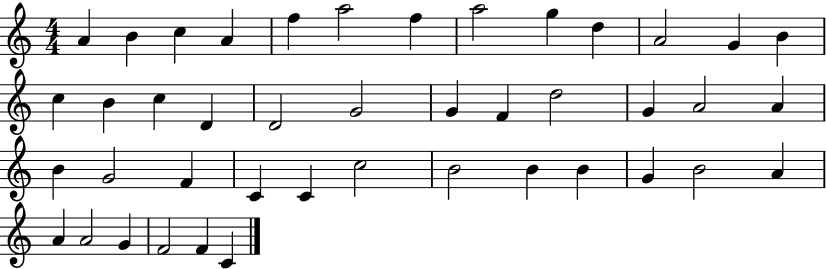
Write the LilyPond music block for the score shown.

{
  \clef treble
  \numericTimeSignature
  \time 4/4
  \key c \major
  a'4 b'4 c''4 a'4 | f''4 a''2 f''4 | a''2 g''4 d''4 | a'2 g'4 b'4 | \break c''4 b'4 c''4 d'4 | d'2 g'2 | g'4 f'4 d''2 | g'4 a'2 a'4 | \break b'4 g'2 f'4 | c'4 c'4 c''2 | b'2 b'4 b'4 | g'4 b'2 a'4 | \break a'4 a'2 g'4 | f'2 f'4 c'4 | \bar "|."
}